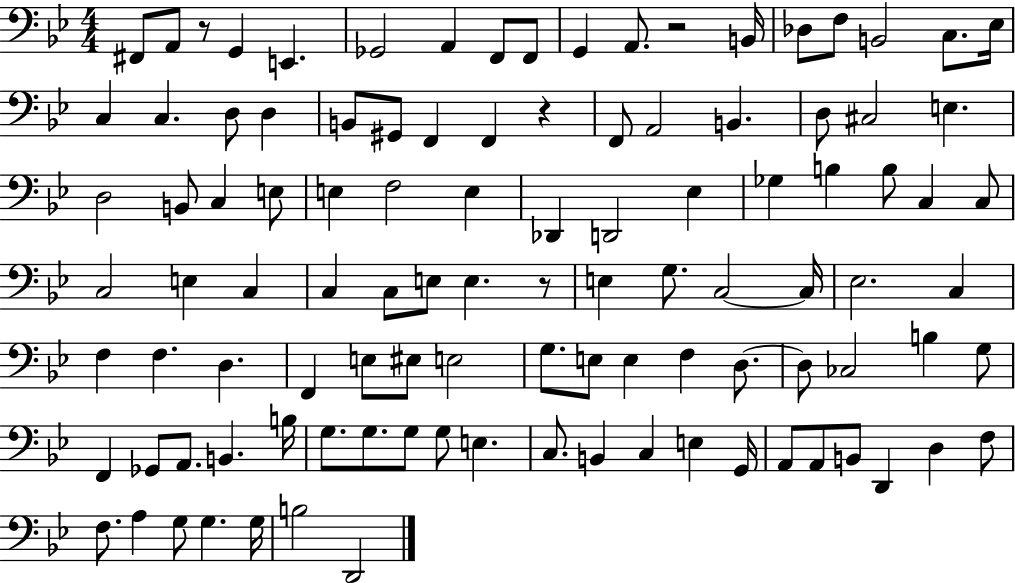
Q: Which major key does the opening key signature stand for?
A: Bb major